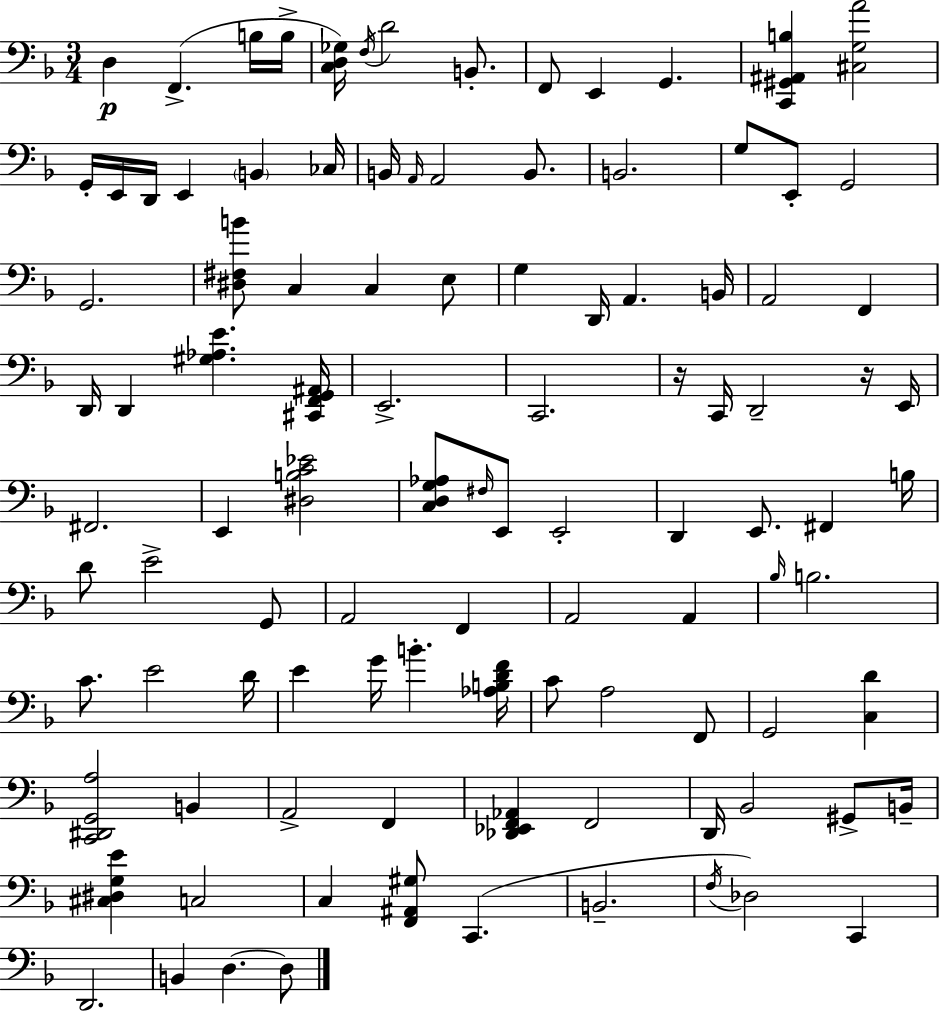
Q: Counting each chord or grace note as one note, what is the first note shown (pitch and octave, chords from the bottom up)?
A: D3